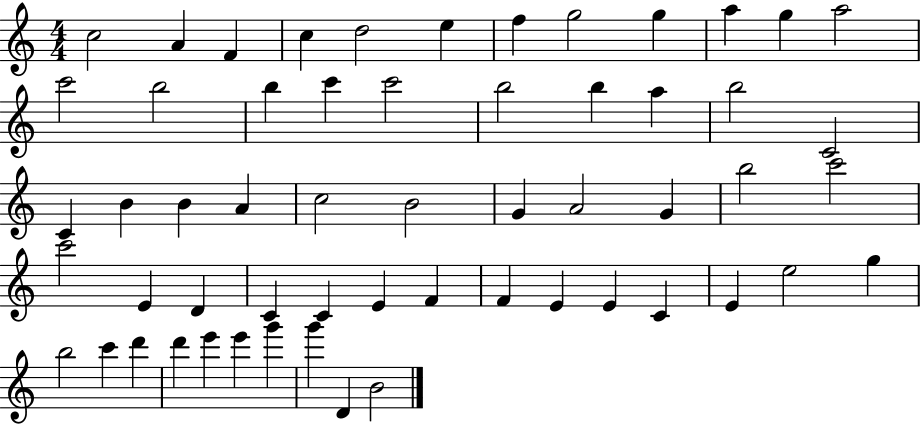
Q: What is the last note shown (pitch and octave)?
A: B4